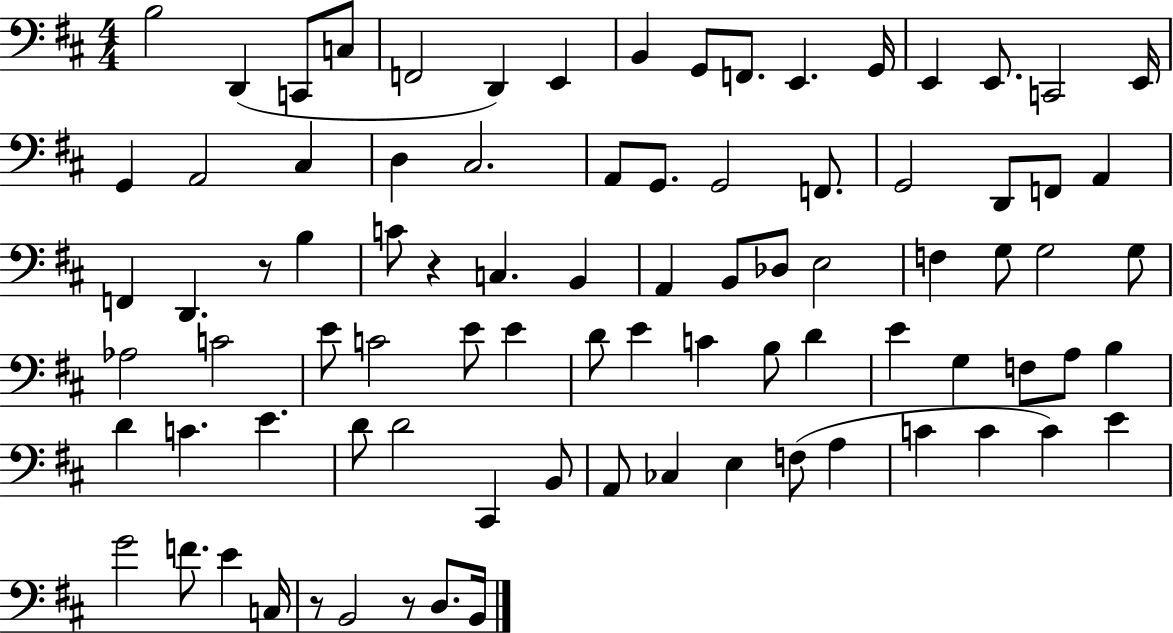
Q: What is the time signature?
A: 4/4